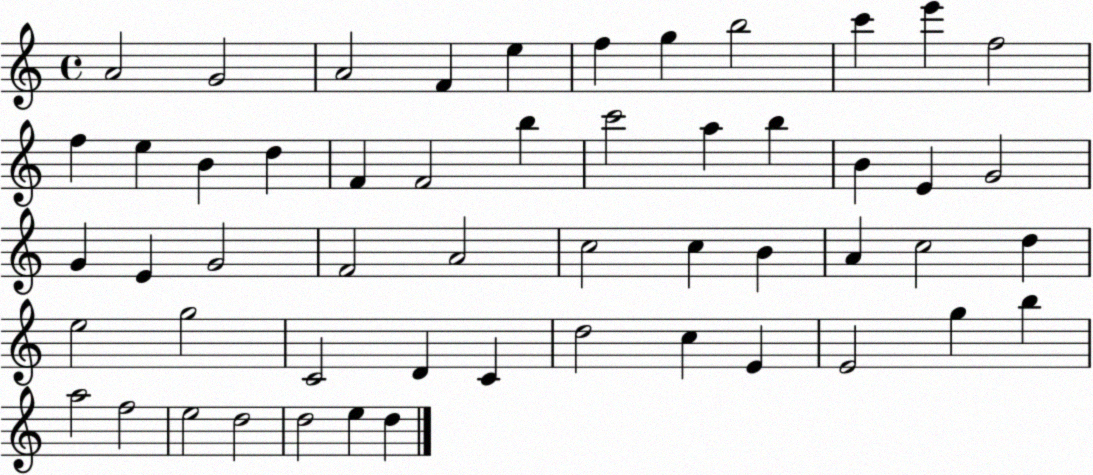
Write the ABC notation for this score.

X:1
T:
M:C
L:1/8
K:C
A4 G4 | A4 F2 e2 | f2 g2 b4 | c'2 e'2 f4 |
f2 e2 B2 d2 | F2 F4 b2 | c'4 a2 b2 | B2 E2 G4 |
G2 E2 G4 | F4 A4 | c4 c2 B2 | A2 c4 d2 |
e4 g4 | C4 D2 C2 | d4 c2 E2 | E4 g2 b2 |
a4 f4 | e4 d4 | d4 e2 d2 |]